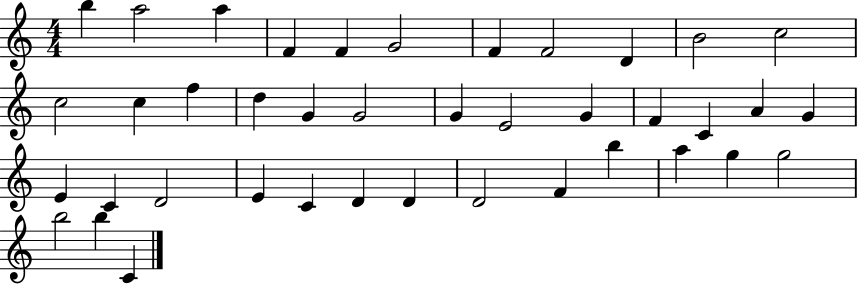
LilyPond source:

{
  \clef treble
  \numericTimeSignature
  \time 4/4
  \key c \major
  b''4 a''2 a''4 | f'4 f'4 g'2 | f'4 f'2 d'4 | b'2 c''2 | \break c''2 c''4 f''4 | d''4 g'4 g'2 | g'4 e'2 g'4 | f'4 c'4 a'4 g'4 | \break e'4 c'4 d'2 | e'4 c'4 d'4 d'4 | d'2 f'4 b''4 | a''4 g''4 g''2 | \break b''2 b''4 c'4 | \bar "|."
}